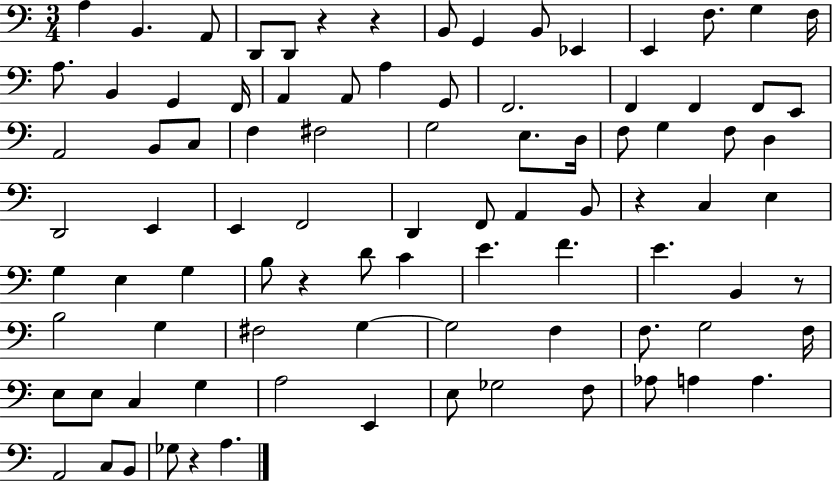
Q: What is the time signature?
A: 3/4